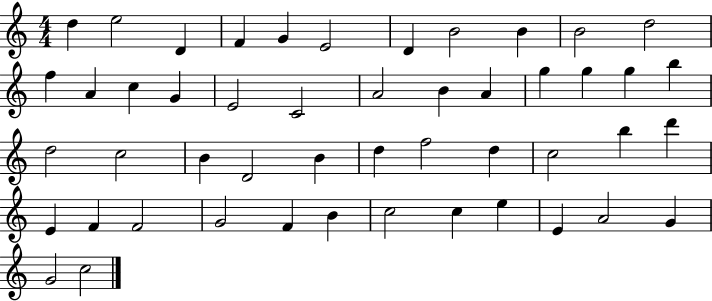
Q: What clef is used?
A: treble